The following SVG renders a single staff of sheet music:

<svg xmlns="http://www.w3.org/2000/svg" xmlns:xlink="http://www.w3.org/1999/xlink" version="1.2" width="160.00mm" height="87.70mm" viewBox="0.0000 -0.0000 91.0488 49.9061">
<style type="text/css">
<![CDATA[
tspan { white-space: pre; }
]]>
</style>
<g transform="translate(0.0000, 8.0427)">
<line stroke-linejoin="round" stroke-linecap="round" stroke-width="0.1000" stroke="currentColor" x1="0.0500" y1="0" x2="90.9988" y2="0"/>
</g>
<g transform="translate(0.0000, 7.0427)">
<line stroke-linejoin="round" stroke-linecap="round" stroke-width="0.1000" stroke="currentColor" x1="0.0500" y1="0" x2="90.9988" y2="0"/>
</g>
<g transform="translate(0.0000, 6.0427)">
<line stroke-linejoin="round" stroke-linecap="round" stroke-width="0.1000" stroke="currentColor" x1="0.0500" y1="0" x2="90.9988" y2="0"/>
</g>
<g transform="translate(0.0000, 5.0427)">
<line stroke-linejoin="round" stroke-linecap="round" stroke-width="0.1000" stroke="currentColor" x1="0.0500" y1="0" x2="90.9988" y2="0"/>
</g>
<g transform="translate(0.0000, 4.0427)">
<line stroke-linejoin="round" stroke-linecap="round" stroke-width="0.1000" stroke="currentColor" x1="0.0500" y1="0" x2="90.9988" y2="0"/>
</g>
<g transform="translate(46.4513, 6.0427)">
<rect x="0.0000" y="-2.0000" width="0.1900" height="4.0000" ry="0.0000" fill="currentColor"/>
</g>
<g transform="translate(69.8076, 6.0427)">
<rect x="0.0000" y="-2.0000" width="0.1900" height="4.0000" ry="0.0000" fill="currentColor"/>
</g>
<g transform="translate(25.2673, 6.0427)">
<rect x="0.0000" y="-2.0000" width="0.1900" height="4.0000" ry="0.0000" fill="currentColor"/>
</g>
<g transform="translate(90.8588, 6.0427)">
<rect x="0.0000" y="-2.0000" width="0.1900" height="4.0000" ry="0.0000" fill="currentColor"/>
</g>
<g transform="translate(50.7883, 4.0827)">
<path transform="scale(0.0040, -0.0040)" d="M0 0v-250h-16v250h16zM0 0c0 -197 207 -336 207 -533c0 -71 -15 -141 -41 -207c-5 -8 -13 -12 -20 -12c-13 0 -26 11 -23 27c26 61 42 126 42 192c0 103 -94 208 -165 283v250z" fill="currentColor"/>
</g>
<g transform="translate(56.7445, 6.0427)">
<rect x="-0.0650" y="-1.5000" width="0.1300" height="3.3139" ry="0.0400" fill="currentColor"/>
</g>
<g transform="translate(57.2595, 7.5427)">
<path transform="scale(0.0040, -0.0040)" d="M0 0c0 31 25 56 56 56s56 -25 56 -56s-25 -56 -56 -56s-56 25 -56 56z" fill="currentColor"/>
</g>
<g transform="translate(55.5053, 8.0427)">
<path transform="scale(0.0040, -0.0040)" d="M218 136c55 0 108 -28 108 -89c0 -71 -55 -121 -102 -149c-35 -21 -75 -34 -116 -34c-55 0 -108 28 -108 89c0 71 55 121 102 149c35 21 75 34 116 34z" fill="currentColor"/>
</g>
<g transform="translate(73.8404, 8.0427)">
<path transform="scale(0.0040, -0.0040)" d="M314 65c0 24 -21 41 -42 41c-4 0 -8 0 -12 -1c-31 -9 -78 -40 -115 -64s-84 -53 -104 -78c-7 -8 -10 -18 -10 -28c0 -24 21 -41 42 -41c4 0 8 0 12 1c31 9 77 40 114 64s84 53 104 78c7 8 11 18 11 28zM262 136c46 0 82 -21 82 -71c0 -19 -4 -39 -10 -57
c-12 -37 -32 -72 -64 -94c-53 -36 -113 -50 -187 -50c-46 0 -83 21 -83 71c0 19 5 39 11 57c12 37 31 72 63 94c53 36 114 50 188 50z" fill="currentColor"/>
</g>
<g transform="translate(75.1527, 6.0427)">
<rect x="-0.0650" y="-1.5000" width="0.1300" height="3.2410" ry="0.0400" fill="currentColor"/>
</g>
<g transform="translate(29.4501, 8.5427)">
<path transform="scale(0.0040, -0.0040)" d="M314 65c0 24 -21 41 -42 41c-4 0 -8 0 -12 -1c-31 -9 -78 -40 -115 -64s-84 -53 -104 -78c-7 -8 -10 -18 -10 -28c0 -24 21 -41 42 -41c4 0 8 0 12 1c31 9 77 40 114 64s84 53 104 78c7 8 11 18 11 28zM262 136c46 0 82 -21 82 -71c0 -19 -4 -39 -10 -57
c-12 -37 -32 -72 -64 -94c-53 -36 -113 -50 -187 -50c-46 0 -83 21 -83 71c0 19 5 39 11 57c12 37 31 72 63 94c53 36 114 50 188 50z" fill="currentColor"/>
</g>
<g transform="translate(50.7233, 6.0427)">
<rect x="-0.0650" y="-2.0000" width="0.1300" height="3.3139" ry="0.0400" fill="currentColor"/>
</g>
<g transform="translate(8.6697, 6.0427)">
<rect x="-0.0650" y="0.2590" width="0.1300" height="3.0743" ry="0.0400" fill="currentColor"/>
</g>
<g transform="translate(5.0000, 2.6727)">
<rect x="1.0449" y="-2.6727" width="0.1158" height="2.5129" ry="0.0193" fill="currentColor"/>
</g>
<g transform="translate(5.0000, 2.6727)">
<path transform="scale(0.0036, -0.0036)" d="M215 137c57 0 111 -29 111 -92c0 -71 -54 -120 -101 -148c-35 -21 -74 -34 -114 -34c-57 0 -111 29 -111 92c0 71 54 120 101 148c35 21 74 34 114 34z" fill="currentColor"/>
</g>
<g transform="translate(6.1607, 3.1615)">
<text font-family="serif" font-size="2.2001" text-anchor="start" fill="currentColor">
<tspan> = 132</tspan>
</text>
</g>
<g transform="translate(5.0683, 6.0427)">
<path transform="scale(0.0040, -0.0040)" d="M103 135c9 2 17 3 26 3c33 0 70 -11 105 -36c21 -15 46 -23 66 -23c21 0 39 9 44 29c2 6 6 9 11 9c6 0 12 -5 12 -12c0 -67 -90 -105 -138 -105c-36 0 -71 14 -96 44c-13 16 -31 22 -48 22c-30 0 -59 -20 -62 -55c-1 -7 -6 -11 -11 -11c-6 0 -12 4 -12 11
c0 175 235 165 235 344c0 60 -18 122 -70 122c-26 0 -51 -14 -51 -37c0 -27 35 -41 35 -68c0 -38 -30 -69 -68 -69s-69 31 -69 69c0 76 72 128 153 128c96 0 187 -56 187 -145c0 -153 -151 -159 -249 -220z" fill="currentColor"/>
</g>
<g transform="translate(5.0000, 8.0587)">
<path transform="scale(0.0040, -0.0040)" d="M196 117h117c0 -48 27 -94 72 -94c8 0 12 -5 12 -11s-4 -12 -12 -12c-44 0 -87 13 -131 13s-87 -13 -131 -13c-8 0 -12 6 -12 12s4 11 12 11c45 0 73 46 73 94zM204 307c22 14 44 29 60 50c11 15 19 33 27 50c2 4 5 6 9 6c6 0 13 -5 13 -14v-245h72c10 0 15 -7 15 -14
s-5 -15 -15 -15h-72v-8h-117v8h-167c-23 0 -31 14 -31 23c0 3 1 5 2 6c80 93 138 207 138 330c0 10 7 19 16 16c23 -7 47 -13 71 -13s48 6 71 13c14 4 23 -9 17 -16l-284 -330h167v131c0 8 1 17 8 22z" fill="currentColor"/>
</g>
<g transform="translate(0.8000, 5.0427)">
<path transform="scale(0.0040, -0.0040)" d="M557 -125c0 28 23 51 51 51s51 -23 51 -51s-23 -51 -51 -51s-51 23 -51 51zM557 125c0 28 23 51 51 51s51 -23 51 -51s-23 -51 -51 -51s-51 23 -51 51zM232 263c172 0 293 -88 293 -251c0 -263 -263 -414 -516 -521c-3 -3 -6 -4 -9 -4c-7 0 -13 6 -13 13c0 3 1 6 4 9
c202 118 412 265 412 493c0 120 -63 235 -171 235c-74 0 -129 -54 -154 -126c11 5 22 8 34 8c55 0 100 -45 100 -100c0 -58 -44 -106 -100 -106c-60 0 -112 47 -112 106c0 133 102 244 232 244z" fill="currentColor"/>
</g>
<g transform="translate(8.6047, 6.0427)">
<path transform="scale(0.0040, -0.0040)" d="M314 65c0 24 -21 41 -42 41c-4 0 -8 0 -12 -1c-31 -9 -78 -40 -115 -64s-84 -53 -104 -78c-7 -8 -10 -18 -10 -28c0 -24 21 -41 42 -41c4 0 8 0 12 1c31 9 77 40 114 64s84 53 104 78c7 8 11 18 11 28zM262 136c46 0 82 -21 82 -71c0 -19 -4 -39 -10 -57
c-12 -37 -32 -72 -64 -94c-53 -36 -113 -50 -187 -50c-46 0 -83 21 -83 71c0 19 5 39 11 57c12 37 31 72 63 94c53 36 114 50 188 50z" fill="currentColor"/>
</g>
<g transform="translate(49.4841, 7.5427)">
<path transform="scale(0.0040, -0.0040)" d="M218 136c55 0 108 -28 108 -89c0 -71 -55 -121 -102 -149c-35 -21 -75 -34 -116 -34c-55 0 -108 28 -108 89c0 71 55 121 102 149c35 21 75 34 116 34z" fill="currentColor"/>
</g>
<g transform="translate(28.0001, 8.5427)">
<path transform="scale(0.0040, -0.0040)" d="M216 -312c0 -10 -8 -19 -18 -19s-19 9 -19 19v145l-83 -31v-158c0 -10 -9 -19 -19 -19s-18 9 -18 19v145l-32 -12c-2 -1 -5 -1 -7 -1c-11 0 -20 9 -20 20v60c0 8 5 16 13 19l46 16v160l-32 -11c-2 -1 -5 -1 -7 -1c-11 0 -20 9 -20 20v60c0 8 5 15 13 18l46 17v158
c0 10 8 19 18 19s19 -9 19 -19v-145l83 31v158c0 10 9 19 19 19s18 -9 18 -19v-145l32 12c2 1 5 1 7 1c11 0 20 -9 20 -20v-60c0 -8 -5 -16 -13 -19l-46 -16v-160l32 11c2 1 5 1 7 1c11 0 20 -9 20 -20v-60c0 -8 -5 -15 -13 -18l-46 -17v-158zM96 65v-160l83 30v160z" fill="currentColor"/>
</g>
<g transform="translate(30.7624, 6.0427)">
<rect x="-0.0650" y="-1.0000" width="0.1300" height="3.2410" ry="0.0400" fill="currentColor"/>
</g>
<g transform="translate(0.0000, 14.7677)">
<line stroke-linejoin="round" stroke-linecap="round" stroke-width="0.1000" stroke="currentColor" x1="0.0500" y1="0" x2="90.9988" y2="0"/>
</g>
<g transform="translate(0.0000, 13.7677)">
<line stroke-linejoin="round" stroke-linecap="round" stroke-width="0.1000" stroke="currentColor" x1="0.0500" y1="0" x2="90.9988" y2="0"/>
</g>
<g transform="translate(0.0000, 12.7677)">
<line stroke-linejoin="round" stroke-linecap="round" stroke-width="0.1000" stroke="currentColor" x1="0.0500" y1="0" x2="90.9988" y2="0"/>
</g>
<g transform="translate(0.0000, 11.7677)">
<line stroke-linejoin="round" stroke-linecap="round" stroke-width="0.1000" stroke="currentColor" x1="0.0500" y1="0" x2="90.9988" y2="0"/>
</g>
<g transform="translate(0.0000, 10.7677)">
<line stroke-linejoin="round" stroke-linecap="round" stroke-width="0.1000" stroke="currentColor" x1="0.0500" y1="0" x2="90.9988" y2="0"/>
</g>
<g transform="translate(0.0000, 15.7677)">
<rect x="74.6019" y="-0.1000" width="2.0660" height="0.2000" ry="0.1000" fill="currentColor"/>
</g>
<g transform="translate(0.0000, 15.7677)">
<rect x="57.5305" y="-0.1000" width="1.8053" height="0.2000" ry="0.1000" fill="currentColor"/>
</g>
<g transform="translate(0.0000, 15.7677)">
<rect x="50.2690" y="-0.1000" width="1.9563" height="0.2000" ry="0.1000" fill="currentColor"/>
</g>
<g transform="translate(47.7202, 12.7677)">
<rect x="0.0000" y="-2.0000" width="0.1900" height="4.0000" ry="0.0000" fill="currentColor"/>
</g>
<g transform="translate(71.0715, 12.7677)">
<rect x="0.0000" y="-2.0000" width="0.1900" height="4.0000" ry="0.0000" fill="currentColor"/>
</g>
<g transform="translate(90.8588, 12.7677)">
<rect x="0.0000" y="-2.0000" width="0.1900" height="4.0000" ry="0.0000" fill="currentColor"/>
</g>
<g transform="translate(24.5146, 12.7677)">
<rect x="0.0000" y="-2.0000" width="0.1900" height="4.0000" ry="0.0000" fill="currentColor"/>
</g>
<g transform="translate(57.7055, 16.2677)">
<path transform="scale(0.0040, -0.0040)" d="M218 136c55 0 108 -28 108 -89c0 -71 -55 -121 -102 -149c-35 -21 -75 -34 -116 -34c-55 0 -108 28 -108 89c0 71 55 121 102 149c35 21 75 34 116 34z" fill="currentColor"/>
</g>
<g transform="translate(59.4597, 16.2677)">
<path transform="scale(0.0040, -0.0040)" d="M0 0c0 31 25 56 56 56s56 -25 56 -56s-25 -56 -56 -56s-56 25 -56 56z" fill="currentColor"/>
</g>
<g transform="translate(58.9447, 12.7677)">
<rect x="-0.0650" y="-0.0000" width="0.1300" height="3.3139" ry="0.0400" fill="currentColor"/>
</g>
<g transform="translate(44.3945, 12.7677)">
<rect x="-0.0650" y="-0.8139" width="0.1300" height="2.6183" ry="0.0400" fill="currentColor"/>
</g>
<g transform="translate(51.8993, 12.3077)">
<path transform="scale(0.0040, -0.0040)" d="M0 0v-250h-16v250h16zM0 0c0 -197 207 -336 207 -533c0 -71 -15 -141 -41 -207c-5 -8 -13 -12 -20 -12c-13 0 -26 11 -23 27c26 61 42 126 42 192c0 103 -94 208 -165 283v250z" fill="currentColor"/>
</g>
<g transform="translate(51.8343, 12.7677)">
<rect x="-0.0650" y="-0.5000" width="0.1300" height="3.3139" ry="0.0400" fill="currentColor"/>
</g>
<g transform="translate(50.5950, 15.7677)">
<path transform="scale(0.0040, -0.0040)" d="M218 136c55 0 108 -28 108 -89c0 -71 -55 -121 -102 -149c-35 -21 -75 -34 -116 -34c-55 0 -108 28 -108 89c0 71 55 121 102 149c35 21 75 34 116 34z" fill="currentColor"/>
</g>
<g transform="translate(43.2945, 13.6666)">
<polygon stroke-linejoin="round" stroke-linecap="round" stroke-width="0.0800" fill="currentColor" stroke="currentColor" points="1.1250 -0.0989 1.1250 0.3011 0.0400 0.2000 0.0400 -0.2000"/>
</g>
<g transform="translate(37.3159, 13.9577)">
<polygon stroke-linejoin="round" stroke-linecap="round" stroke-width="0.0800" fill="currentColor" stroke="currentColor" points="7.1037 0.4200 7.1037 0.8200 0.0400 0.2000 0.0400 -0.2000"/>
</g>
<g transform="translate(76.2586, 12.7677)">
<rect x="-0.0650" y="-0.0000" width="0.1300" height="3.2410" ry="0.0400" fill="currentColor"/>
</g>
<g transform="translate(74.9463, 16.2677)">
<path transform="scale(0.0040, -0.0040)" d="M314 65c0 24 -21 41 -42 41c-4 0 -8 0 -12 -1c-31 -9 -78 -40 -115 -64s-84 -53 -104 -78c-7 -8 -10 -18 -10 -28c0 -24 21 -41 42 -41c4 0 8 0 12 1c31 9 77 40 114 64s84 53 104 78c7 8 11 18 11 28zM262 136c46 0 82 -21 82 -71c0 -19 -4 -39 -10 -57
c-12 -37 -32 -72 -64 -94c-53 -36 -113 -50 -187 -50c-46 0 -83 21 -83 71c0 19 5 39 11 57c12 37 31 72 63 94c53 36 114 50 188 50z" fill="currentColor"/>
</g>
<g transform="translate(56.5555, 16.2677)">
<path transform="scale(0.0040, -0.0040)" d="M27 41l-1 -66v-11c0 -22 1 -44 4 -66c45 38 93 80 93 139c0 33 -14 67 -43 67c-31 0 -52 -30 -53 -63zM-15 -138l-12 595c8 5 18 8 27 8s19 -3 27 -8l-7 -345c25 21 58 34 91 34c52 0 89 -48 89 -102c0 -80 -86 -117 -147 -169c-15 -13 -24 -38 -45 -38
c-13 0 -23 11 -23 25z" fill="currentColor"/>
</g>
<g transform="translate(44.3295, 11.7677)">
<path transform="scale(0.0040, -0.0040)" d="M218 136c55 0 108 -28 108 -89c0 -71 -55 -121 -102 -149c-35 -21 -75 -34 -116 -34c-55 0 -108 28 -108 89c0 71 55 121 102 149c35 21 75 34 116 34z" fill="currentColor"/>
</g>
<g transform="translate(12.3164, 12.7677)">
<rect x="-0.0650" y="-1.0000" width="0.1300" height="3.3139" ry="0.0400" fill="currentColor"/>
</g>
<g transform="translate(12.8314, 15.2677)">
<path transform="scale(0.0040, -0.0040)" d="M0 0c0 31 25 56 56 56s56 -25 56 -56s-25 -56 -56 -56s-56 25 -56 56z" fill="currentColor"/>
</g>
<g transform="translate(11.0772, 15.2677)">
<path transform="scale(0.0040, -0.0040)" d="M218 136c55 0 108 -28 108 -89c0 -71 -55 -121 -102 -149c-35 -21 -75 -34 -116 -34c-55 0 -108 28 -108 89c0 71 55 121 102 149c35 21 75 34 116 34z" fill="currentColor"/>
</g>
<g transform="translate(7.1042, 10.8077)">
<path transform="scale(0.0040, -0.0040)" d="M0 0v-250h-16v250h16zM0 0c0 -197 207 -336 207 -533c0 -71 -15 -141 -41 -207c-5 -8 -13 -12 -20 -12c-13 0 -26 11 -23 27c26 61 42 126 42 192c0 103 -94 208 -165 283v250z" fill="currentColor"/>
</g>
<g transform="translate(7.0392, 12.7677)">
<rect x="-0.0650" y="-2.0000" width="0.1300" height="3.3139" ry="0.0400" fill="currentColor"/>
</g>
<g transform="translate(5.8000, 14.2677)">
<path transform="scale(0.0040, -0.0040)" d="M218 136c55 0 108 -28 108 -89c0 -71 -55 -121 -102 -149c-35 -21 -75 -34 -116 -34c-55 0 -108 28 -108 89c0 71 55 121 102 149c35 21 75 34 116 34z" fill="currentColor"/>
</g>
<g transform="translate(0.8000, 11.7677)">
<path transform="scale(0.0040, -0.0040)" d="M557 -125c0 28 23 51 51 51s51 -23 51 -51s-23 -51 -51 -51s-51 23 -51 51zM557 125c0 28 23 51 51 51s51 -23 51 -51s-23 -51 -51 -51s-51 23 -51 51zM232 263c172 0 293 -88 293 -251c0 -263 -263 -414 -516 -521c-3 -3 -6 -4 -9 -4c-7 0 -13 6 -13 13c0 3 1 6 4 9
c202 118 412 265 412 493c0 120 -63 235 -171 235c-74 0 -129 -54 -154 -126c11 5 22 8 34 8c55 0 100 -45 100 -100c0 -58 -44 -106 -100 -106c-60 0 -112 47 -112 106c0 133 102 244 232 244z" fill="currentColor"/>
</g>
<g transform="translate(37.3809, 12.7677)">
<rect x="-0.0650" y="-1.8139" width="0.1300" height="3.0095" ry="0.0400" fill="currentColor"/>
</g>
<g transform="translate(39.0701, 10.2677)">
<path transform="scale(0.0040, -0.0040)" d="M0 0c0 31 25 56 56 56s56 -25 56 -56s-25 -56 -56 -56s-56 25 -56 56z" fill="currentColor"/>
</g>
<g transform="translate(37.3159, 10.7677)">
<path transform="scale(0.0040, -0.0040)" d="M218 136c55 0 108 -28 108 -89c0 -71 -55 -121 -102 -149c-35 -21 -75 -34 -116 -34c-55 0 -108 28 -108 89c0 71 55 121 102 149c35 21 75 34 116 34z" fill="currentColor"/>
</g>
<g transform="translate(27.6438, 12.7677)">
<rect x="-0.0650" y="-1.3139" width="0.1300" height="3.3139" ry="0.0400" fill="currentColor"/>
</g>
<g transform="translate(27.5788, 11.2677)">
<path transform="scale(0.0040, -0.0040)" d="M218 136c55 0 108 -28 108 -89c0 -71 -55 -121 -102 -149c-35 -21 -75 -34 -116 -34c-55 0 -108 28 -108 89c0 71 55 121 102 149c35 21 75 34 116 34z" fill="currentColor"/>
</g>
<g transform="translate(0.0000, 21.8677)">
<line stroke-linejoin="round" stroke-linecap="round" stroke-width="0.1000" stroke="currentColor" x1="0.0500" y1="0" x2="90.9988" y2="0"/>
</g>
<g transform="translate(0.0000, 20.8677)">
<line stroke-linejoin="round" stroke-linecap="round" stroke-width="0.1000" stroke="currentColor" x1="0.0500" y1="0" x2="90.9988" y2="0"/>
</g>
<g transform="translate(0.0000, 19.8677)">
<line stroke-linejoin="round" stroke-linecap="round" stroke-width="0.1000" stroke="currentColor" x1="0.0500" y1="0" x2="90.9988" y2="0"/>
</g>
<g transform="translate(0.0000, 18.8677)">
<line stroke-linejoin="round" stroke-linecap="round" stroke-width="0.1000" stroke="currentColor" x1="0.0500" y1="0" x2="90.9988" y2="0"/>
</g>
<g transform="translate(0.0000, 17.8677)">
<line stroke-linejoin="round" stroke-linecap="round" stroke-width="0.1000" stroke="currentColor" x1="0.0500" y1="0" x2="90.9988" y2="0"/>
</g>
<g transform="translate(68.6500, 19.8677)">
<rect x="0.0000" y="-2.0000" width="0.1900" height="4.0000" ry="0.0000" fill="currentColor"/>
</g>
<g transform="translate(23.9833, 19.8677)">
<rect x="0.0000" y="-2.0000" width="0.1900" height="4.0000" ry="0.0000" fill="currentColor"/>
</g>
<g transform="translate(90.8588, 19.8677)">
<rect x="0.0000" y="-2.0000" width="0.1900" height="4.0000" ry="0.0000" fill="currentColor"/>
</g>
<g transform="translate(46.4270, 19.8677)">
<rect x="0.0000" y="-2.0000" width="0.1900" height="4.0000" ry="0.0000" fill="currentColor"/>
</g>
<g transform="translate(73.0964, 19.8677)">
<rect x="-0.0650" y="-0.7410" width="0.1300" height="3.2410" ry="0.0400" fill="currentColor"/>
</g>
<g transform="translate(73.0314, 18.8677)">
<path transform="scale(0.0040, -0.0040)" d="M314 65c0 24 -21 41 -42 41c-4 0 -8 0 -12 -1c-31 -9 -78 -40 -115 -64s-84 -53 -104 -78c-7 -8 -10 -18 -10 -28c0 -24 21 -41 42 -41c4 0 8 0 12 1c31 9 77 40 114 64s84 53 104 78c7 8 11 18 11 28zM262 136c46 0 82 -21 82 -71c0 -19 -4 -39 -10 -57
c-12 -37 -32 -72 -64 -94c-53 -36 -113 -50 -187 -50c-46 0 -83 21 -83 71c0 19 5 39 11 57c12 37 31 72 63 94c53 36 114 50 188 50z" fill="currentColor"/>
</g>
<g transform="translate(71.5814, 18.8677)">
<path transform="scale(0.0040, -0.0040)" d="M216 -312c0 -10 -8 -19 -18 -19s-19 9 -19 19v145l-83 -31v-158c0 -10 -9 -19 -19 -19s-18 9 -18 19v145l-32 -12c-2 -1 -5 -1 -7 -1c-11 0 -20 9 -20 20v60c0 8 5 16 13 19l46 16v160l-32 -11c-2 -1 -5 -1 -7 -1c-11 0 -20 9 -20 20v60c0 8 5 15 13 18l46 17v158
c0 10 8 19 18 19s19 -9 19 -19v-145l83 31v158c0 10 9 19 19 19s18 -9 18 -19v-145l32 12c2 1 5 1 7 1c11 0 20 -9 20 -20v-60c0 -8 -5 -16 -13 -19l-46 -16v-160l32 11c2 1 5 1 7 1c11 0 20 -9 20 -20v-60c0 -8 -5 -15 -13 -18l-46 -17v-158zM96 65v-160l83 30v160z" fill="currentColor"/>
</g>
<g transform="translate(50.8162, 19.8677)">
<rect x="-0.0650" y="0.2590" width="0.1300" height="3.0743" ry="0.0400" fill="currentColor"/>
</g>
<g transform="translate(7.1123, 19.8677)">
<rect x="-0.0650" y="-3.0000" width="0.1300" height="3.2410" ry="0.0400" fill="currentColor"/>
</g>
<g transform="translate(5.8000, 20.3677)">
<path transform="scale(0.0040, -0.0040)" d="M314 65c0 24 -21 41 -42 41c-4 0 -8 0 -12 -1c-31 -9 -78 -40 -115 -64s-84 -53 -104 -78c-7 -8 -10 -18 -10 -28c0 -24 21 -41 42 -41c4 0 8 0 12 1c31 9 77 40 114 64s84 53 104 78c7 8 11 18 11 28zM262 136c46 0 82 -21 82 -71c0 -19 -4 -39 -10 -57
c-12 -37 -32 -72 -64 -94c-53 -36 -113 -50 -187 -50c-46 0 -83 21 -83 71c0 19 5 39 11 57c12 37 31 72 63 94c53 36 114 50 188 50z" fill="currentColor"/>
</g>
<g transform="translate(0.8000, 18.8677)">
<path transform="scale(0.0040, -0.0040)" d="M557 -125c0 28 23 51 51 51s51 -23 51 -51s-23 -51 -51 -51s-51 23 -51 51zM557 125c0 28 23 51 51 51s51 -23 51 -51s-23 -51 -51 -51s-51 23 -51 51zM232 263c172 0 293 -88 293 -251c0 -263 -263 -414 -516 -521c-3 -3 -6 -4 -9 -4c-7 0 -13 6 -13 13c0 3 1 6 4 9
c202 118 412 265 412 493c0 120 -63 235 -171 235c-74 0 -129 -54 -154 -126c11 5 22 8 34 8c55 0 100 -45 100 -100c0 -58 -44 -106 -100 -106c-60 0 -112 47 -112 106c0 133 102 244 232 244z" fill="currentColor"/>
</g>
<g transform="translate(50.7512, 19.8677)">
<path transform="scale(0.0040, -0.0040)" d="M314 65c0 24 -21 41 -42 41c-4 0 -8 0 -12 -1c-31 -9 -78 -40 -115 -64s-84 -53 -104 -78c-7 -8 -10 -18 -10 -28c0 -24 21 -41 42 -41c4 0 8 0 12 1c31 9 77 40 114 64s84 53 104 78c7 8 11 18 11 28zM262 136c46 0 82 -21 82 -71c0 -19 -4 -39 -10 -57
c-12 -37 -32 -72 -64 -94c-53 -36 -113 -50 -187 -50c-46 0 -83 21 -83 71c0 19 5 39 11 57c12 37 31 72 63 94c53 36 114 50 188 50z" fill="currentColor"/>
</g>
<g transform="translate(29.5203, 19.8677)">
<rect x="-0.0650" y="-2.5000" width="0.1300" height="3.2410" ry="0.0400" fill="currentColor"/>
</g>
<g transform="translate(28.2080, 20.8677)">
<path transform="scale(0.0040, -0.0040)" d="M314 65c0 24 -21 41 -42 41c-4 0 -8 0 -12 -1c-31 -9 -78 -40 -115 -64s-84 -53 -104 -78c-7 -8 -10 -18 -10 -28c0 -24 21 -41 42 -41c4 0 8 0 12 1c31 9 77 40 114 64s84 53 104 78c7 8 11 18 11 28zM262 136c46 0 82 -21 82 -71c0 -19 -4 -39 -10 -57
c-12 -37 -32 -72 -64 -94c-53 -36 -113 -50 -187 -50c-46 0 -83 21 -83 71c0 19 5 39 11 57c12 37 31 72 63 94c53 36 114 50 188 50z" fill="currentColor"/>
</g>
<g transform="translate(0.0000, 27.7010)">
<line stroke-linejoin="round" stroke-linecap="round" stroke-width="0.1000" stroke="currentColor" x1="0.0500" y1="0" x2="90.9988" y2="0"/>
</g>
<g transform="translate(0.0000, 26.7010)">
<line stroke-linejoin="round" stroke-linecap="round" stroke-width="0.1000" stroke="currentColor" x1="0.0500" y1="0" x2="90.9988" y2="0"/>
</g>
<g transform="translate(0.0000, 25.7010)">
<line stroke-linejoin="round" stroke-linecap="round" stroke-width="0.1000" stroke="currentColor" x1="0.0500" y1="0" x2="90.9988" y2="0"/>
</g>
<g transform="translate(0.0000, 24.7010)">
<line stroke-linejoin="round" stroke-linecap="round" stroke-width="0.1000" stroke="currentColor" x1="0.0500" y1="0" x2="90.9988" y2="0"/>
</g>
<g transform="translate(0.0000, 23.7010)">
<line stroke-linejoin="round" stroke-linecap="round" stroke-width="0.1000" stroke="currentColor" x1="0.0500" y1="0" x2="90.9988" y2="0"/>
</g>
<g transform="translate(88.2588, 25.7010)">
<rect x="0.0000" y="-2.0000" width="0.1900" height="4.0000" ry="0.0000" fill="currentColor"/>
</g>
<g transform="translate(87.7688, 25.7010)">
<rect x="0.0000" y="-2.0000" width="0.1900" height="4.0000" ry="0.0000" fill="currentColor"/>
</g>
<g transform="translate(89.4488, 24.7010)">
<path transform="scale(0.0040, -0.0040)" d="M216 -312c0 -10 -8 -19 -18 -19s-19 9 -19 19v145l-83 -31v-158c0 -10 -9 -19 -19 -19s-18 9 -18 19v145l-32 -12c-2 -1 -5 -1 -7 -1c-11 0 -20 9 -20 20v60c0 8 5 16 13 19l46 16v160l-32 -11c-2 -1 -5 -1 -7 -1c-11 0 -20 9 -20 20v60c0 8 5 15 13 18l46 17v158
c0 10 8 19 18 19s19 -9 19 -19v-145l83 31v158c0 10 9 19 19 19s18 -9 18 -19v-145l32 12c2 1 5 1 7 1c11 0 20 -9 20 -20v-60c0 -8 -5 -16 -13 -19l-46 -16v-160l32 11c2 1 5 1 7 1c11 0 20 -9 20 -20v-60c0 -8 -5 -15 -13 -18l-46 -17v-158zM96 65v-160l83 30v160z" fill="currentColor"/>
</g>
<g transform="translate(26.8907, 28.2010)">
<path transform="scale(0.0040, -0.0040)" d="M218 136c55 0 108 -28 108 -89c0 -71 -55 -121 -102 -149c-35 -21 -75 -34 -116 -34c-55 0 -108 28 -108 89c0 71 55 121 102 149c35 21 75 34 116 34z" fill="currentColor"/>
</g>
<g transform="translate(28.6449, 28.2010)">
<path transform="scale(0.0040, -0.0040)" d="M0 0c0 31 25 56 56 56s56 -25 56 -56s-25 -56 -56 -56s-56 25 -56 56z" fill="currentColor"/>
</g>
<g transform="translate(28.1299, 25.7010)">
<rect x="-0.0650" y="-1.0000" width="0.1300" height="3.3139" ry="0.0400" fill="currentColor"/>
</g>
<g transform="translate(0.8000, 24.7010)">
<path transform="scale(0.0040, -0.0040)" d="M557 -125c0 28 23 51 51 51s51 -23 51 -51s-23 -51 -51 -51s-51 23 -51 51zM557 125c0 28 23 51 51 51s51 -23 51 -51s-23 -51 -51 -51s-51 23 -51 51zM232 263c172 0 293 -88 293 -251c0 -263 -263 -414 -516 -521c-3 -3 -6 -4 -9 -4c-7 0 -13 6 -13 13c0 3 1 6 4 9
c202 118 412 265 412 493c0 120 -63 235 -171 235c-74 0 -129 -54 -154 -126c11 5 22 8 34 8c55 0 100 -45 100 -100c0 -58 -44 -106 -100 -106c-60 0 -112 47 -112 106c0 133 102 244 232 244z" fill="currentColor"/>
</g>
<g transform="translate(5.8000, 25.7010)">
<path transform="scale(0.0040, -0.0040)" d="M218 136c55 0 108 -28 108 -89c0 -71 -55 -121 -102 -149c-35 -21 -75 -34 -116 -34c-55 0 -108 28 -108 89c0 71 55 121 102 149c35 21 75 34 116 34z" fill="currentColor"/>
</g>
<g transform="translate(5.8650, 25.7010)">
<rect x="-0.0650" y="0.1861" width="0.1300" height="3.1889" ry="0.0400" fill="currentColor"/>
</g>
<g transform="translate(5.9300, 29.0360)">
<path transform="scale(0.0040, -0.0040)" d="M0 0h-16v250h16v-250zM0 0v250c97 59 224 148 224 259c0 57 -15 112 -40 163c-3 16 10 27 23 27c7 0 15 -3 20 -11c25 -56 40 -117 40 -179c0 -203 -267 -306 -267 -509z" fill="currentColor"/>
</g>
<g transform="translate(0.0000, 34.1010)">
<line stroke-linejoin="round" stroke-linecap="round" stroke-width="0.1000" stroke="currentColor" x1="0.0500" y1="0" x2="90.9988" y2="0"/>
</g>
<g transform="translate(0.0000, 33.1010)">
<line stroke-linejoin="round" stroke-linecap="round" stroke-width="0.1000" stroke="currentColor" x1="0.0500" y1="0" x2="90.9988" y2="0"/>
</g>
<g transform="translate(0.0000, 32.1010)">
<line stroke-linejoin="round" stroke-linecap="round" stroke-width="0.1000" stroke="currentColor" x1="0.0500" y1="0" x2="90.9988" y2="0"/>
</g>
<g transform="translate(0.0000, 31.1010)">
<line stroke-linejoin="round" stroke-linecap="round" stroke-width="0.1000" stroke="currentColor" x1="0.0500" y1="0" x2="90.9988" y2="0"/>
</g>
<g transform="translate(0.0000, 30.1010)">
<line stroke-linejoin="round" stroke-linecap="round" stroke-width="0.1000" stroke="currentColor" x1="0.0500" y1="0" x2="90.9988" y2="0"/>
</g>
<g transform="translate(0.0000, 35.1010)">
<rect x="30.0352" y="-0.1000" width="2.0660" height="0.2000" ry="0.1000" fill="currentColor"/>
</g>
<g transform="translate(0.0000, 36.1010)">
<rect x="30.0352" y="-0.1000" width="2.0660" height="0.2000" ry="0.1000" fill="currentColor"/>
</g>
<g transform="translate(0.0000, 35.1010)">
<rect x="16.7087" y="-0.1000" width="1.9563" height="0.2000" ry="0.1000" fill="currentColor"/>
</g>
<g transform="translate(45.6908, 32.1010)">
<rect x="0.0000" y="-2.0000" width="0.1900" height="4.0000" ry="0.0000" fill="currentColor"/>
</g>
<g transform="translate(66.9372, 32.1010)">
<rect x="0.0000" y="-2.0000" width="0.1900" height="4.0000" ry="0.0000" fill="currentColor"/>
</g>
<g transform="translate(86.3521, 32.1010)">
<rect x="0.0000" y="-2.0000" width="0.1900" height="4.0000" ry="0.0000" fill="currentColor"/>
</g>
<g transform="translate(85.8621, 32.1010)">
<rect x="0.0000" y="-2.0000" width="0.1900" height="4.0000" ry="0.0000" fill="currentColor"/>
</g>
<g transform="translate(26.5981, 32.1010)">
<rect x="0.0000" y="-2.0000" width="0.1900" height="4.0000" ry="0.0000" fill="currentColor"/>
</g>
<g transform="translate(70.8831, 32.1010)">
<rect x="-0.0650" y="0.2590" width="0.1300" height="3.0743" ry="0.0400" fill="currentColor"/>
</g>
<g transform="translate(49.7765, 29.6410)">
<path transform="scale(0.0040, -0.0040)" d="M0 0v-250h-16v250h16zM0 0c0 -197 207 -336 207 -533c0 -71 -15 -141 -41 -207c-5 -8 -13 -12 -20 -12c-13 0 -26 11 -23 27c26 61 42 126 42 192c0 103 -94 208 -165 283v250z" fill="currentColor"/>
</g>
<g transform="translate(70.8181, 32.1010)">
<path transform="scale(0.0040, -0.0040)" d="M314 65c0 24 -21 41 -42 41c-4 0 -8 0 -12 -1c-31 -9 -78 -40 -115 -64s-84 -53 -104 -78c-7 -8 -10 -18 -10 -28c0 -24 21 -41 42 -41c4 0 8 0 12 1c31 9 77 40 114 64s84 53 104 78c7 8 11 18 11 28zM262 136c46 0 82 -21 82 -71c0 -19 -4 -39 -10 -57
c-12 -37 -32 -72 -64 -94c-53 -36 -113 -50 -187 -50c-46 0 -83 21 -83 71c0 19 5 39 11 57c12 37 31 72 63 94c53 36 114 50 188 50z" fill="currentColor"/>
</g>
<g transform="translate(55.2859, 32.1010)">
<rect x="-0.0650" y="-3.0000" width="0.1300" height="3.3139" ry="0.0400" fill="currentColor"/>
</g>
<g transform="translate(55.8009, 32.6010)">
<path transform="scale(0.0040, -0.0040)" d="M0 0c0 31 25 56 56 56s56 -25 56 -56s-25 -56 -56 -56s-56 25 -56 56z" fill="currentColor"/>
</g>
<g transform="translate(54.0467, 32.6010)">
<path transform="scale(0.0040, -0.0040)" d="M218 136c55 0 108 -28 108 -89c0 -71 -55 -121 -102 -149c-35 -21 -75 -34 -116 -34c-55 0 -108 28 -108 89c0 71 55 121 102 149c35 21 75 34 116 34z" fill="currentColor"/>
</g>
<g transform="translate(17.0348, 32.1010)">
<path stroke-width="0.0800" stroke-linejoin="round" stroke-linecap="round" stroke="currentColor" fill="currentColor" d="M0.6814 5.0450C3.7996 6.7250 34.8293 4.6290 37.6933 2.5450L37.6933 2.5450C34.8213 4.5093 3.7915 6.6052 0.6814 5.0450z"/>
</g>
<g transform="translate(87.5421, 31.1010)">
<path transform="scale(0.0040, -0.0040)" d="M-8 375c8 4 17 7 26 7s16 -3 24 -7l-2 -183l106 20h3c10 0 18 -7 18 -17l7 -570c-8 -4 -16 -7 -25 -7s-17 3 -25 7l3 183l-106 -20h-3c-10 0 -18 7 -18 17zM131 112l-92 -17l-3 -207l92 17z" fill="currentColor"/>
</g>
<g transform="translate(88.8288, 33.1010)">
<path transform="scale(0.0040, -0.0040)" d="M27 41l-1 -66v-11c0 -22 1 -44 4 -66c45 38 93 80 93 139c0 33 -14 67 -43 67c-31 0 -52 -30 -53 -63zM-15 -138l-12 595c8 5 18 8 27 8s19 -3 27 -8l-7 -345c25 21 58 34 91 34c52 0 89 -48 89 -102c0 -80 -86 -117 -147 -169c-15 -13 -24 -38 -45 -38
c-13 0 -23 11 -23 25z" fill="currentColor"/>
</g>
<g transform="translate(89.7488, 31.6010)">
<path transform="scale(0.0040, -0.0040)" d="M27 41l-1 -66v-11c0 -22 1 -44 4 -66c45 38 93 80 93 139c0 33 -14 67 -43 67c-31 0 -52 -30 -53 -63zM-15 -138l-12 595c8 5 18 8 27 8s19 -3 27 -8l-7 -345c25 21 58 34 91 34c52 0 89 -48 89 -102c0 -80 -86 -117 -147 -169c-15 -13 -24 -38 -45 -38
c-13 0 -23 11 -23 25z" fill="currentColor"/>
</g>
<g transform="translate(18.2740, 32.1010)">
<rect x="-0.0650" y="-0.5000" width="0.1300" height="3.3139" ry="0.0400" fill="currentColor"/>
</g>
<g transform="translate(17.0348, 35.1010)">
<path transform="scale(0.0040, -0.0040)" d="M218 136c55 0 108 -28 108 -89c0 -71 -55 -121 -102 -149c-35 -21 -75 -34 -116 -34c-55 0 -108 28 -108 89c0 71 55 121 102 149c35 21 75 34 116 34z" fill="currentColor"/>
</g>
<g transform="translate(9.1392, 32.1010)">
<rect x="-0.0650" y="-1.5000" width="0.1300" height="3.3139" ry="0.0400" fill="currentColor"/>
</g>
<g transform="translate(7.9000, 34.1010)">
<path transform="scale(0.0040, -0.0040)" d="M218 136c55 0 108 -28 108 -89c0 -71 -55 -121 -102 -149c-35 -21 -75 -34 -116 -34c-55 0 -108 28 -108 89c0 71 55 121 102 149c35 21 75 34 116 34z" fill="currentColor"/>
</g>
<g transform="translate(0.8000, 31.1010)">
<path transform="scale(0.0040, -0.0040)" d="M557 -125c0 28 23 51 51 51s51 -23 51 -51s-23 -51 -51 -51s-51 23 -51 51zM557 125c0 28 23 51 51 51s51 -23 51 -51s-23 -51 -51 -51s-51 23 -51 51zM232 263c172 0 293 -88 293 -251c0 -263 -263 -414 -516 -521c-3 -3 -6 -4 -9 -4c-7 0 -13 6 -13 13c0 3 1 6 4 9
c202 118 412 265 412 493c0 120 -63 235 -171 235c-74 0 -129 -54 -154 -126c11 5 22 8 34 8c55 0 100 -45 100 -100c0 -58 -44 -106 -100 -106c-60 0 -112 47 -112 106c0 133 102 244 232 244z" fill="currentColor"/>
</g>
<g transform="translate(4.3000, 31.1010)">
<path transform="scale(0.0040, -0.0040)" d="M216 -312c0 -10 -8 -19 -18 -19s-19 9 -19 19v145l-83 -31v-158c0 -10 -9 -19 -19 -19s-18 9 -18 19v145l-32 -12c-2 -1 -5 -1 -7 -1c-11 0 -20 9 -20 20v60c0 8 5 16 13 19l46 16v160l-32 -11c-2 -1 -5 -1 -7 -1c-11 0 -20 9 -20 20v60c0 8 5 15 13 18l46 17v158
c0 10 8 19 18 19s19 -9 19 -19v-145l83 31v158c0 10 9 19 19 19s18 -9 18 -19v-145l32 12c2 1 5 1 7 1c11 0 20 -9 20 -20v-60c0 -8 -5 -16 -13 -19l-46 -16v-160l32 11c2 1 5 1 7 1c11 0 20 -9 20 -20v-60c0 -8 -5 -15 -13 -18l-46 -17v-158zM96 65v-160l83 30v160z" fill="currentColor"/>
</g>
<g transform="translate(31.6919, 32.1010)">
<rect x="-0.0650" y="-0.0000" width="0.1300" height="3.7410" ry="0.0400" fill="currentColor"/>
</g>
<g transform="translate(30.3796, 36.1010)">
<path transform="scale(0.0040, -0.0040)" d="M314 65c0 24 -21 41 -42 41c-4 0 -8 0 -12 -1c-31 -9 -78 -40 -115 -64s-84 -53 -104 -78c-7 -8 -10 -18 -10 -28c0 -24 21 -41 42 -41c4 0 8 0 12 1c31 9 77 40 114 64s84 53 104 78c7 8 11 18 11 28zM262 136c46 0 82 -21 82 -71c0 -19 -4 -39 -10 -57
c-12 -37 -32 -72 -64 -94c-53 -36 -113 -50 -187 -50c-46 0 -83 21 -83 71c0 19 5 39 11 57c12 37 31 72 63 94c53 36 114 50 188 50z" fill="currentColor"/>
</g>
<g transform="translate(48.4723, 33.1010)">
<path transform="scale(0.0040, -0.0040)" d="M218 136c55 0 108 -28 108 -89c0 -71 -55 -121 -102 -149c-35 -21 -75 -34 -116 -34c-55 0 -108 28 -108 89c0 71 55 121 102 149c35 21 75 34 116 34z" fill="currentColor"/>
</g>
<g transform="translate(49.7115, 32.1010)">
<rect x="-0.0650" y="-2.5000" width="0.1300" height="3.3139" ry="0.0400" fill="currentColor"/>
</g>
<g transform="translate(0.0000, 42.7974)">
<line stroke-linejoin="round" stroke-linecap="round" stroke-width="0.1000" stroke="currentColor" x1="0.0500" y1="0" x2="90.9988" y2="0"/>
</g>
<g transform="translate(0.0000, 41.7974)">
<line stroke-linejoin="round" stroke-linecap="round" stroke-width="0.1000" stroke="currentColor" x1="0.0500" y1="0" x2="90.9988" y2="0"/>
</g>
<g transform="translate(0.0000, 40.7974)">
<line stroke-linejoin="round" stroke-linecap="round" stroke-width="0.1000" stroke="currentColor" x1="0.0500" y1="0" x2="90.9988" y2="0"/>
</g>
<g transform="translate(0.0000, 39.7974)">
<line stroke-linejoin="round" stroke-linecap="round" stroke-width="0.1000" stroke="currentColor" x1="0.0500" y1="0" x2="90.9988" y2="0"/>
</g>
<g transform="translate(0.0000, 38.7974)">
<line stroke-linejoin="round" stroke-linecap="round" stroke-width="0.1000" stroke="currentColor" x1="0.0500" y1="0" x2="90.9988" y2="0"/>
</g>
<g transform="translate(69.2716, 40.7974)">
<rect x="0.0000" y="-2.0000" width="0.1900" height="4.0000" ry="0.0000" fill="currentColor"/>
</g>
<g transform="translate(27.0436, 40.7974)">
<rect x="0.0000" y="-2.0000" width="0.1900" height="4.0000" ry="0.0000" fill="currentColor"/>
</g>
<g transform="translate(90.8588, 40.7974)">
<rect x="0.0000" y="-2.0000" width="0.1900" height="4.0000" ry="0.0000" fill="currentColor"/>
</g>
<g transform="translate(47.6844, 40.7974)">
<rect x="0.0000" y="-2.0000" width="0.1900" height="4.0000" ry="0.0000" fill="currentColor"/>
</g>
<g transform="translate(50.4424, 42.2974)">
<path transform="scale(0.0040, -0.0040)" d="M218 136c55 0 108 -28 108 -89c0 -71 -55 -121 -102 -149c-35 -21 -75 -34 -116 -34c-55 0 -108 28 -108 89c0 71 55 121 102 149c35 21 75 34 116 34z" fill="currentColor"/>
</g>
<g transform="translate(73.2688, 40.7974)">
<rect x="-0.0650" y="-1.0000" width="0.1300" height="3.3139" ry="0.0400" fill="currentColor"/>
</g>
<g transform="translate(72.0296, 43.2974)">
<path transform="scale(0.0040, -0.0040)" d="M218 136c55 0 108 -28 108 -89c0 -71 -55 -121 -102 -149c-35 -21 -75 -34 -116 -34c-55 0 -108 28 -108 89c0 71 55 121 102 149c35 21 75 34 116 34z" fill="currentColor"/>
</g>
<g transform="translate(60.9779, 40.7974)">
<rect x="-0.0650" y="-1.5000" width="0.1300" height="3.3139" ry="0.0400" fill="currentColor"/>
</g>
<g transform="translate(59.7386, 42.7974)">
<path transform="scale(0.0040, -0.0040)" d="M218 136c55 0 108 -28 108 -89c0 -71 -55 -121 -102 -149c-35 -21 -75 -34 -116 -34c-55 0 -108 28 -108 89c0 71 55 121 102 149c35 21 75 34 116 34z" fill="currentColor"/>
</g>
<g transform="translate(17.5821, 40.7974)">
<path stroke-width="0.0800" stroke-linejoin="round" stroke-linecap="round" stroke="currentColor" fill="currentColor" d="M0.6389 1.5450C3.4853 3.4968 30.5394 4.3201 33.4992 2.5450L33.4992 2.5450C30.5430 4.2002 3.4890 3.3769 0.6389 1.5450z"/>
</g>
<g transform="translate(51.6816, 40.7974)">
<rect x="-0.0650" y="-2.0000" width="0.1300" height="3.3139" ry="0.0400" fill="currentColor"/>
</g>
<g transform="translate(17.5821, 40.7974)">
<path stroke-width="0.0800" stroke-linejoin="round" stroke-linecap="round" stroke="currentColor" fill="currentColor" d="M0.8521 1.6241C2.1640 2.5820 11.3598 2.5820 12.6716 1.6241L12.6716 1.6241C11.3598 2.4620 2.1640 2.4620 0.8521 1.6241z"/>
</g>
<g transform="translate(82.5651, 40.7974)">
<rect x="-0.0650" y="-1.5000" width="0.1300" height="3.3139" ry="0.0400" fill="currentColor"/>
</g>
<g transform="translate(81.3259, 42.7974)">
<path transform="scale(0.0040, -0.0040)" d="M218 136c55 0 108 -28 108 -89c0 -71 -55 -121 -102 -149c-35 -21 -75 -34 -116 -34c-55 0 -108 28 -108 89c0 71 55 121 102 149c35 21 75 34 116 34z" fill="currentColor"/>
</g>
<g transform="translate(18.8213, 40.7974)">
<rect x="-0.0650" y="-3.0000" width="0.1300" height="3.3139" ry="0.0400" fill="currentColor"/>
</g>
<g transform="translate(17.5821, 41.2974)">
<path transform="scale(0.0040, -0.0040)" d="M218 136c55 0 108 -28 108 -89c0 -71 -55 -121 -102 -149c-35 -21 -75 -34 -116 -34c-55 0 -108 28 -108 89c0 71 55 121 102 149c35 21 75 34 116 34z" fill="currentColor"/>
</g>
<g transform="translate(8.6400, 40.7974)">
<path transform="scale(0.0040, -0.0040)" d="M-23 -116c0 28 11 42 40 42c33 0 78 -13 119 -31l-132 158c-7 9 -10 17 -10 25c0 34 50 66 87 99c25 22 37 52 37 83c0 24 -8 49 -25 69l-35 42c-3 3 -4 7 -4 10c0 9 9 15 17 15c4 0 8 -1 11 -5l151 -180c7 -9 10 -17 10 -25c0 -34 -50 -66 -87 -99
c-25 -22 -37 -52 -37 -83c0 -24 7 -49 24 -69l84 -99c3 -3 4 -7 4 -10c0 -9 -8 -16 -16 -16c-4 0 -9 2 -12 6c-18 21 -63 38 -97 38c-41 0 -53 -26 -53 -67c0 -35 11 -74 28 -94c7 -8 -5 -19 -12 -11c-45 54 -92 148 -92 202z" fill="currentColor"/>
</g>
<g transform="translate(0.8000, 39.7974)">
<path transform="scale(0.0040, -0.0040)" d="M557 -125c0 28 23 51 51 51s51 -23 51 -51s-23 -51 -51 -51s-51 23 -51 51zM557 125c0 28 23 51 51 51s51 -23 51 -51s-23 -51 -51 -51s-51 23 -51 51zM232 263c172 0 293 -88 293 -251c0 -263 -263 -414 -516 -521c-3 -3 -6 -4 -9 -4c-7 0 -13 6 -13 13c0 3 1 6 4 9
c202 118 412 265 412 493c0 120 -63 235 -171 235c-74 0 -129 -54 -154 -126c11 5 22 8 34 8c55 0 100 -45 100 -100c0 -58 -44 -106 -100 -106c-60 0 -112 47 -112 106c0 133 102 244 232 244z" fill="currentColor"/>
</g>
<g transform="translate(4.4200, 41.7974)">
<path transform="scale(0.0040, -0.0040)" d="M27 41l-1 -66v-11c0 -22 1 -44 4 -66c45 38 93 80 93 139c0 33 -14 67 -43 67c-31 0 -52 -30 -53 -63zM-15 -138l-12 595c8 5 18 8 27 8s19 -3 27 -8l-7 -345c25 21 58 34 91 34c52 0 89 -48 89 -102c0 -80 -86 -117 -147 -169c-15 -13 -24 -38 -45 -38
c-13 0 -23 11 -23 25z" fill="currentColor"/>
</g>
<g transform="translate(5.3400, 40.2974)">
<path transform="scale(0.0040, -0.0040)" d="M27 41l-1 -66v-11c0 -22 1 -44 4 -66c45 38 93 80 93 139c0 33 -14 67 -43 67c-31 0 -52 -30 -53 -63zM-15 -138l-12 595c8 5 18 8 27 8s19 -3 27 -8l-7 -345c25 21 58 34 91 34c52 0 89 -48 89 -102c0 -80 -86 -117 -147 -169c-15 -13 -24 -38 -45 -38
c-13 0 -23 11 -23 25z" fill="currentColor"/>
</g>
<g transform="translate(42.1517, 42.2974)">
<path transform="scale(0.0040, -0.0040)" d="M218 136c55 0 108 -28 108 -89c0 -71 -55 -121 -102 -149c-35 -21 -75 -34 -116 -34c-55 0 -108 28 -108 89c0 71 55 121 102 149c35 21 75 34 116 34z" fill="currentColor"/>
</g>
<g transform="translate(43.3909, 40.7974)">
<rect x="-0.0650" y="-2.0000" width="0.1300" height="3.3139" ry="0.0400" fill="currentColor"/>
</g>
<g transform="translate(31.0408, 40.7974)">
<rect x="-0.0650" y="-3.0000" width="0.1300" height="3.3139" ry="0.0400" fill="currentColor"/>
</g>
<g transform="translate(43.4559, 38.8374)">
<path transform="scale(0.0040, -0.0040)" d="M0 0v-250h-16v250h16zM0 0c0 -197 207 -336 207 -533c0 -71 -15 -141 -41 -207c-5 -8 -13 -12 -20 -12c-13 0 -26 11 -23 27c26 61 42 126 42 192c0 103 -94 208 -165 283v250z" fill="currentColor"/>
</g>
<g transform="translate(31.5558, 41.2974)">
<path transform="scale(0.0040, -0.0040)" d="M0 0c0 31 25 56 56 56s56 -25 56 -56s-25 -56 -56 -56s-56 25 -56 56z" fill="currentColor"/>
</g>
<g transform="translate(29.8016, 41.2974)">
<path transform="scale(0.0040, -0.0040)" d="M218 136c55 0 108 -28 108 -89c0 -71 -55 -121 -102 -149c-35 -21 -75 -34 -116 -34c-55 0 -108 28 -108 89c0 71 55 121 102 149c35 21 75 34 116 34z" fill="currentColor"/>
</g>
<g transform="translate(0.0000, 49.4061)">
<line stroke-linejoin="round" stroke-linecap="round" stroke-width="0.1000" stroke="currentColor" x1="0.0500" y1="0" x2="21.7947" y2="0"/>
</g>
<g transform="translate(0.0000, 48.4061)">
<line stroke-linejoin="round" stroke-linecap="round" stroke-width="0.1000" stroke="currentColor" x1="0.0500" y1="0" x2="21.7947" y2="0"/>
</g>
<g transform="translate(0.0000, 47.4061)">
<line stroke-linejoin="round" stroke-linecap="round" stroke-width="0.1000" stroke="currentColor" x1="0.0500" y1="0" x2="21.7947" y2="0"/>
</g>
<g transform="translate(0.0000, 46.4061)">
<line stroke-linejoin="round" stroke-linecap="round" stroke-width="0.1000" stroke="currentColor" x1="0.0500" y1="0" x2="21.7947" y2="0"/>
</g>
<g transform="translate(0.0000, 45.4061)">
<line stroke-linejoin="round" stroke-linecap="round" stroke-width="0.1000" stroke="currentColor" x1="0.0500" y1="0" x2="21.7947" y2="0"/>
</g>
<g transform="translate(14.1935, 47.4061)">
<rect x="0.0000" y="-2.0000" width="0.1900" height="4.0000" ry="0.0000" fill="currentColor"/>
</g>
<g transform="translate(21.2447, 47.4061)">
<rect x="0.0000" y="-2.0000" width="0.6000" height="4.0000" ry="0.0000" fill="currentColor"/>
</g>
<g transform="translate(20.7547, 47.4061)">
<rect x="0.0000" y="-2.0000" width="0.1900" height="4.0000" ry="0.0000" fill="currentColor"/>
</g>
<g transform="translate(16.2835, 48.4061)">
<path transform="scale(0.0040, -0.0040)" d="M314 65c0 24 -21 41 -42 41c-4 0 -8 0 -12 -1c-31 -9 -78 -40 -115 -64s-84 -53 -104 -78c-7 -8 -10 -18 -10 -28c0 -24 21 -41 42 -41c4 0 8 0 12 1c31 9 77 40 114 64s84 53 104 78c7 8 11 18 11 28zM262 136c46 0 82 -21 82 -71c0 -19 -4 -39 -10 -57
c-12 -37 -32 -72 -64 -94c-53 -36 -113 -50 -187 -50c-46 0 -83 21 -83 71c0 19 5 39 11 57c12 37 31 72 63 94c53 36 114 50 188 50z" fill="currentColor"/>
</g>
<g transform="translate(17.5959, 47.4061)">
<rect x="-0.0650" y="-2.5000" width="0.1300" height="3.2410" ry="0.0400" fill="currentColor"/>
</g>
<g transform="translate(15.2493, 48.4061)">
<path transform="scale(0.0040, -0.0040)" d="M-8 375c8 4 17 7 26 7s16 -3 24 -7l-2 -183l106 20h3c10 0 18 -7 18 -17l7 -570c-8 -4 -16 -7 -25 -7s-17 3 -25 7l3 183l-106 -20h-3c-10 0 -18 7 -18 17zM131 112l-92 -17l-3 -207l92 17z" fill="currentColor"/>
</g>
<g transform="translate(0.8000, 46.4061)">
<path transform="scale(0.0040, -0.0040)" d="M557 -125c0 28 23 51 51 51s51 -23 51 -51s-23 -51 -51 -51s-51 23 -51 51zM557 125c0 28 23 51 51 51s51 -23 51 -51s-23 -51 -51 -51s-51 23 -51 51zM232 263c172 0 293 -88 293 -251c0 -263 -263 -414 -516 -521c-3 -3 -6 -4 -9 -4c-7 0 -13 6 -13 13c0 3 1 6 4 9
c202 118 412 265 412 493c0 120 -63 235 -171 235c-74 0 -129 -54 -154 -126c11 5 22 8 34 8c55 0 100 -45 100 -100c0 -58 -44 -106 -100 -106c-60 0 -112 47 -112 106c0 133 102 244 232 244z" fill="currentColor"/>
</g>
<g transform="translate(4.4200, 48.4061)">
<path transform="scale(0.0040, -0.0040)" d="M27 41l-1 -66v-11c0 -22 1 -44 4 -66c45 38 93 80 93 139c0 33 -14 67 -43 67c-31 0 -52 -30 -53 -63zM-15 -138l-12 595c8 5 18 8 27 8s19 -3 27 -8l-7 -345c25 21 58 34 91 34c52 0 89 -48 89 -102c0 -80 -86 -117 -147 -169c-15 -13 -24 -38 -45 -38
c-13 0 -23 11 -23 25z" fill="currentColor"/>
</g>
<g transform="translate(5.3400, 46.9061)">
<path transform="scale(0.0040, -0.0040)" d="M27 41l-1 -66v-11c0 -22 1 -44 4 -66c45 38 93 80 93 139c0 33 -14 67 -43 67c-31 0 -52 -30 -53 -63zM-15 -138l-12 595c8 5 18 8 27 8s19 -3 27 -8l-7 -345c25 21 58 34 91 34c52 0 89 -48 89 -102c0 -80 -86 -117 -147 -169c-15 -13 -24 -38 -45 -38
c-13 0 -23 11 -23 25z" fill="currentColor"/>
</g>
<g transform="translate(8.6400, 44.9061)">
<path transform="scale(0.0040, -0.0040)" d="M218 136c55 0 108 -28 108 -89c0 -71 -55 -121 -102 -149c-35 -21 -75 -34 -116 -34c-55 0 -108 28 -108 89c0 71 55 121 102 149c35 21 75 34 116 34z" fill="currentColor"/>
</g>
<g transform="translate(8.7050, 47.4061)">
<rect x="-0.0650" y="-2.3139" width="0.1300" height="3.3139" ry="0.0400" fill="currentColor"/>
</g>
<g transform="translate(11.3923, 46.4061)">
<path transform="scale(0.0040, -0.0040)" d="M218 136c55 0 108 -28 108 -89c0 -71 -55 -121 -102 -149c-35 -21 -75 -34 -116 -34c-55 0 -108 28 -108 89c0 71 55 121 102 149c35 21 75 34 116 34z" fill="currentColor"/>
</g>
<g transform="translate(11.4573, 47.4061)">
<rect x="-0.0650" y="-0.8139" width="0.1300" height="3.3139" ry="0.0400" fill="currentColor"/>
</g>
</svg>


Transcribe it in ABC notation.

X:1
T:
M:2/4
L:1/8
Q:1/4=132
K:C clef=bass
D,4 | ^F,,4 | A,, G,,3 | G,,4 |
A,, F,,3 | G,2 A,3/2 F,/2 | E,, _D,,3 | D,,4 |
C,4 | B,,4 | D,4 | ^F,4 |
D, F,,3 ||
K:Em clef=bass
G,,2 (E,,2 | C,,4 | B,, C,3) | D,4 ||
K:Bb clef=bass
z2 (C,2- | C,3 A,, | A,,2) G,,2 | F,,2 G,,2 |
B,2 F,2 | =B,,4 |]